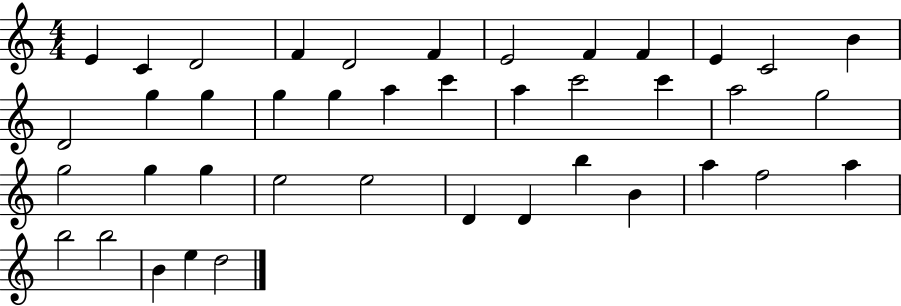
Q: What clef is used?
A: treble